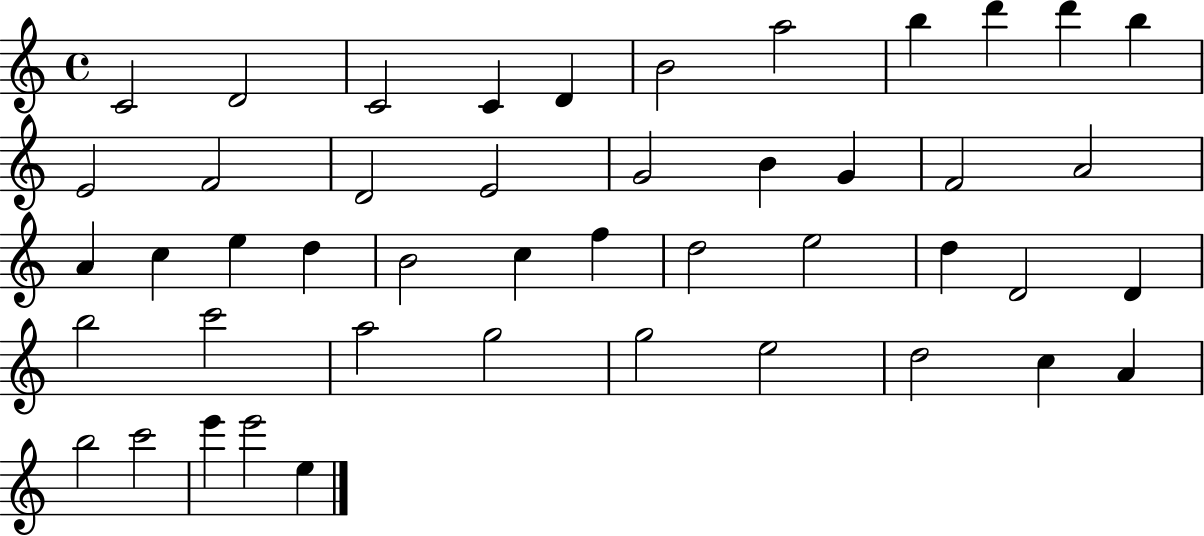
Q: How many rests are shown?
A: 0